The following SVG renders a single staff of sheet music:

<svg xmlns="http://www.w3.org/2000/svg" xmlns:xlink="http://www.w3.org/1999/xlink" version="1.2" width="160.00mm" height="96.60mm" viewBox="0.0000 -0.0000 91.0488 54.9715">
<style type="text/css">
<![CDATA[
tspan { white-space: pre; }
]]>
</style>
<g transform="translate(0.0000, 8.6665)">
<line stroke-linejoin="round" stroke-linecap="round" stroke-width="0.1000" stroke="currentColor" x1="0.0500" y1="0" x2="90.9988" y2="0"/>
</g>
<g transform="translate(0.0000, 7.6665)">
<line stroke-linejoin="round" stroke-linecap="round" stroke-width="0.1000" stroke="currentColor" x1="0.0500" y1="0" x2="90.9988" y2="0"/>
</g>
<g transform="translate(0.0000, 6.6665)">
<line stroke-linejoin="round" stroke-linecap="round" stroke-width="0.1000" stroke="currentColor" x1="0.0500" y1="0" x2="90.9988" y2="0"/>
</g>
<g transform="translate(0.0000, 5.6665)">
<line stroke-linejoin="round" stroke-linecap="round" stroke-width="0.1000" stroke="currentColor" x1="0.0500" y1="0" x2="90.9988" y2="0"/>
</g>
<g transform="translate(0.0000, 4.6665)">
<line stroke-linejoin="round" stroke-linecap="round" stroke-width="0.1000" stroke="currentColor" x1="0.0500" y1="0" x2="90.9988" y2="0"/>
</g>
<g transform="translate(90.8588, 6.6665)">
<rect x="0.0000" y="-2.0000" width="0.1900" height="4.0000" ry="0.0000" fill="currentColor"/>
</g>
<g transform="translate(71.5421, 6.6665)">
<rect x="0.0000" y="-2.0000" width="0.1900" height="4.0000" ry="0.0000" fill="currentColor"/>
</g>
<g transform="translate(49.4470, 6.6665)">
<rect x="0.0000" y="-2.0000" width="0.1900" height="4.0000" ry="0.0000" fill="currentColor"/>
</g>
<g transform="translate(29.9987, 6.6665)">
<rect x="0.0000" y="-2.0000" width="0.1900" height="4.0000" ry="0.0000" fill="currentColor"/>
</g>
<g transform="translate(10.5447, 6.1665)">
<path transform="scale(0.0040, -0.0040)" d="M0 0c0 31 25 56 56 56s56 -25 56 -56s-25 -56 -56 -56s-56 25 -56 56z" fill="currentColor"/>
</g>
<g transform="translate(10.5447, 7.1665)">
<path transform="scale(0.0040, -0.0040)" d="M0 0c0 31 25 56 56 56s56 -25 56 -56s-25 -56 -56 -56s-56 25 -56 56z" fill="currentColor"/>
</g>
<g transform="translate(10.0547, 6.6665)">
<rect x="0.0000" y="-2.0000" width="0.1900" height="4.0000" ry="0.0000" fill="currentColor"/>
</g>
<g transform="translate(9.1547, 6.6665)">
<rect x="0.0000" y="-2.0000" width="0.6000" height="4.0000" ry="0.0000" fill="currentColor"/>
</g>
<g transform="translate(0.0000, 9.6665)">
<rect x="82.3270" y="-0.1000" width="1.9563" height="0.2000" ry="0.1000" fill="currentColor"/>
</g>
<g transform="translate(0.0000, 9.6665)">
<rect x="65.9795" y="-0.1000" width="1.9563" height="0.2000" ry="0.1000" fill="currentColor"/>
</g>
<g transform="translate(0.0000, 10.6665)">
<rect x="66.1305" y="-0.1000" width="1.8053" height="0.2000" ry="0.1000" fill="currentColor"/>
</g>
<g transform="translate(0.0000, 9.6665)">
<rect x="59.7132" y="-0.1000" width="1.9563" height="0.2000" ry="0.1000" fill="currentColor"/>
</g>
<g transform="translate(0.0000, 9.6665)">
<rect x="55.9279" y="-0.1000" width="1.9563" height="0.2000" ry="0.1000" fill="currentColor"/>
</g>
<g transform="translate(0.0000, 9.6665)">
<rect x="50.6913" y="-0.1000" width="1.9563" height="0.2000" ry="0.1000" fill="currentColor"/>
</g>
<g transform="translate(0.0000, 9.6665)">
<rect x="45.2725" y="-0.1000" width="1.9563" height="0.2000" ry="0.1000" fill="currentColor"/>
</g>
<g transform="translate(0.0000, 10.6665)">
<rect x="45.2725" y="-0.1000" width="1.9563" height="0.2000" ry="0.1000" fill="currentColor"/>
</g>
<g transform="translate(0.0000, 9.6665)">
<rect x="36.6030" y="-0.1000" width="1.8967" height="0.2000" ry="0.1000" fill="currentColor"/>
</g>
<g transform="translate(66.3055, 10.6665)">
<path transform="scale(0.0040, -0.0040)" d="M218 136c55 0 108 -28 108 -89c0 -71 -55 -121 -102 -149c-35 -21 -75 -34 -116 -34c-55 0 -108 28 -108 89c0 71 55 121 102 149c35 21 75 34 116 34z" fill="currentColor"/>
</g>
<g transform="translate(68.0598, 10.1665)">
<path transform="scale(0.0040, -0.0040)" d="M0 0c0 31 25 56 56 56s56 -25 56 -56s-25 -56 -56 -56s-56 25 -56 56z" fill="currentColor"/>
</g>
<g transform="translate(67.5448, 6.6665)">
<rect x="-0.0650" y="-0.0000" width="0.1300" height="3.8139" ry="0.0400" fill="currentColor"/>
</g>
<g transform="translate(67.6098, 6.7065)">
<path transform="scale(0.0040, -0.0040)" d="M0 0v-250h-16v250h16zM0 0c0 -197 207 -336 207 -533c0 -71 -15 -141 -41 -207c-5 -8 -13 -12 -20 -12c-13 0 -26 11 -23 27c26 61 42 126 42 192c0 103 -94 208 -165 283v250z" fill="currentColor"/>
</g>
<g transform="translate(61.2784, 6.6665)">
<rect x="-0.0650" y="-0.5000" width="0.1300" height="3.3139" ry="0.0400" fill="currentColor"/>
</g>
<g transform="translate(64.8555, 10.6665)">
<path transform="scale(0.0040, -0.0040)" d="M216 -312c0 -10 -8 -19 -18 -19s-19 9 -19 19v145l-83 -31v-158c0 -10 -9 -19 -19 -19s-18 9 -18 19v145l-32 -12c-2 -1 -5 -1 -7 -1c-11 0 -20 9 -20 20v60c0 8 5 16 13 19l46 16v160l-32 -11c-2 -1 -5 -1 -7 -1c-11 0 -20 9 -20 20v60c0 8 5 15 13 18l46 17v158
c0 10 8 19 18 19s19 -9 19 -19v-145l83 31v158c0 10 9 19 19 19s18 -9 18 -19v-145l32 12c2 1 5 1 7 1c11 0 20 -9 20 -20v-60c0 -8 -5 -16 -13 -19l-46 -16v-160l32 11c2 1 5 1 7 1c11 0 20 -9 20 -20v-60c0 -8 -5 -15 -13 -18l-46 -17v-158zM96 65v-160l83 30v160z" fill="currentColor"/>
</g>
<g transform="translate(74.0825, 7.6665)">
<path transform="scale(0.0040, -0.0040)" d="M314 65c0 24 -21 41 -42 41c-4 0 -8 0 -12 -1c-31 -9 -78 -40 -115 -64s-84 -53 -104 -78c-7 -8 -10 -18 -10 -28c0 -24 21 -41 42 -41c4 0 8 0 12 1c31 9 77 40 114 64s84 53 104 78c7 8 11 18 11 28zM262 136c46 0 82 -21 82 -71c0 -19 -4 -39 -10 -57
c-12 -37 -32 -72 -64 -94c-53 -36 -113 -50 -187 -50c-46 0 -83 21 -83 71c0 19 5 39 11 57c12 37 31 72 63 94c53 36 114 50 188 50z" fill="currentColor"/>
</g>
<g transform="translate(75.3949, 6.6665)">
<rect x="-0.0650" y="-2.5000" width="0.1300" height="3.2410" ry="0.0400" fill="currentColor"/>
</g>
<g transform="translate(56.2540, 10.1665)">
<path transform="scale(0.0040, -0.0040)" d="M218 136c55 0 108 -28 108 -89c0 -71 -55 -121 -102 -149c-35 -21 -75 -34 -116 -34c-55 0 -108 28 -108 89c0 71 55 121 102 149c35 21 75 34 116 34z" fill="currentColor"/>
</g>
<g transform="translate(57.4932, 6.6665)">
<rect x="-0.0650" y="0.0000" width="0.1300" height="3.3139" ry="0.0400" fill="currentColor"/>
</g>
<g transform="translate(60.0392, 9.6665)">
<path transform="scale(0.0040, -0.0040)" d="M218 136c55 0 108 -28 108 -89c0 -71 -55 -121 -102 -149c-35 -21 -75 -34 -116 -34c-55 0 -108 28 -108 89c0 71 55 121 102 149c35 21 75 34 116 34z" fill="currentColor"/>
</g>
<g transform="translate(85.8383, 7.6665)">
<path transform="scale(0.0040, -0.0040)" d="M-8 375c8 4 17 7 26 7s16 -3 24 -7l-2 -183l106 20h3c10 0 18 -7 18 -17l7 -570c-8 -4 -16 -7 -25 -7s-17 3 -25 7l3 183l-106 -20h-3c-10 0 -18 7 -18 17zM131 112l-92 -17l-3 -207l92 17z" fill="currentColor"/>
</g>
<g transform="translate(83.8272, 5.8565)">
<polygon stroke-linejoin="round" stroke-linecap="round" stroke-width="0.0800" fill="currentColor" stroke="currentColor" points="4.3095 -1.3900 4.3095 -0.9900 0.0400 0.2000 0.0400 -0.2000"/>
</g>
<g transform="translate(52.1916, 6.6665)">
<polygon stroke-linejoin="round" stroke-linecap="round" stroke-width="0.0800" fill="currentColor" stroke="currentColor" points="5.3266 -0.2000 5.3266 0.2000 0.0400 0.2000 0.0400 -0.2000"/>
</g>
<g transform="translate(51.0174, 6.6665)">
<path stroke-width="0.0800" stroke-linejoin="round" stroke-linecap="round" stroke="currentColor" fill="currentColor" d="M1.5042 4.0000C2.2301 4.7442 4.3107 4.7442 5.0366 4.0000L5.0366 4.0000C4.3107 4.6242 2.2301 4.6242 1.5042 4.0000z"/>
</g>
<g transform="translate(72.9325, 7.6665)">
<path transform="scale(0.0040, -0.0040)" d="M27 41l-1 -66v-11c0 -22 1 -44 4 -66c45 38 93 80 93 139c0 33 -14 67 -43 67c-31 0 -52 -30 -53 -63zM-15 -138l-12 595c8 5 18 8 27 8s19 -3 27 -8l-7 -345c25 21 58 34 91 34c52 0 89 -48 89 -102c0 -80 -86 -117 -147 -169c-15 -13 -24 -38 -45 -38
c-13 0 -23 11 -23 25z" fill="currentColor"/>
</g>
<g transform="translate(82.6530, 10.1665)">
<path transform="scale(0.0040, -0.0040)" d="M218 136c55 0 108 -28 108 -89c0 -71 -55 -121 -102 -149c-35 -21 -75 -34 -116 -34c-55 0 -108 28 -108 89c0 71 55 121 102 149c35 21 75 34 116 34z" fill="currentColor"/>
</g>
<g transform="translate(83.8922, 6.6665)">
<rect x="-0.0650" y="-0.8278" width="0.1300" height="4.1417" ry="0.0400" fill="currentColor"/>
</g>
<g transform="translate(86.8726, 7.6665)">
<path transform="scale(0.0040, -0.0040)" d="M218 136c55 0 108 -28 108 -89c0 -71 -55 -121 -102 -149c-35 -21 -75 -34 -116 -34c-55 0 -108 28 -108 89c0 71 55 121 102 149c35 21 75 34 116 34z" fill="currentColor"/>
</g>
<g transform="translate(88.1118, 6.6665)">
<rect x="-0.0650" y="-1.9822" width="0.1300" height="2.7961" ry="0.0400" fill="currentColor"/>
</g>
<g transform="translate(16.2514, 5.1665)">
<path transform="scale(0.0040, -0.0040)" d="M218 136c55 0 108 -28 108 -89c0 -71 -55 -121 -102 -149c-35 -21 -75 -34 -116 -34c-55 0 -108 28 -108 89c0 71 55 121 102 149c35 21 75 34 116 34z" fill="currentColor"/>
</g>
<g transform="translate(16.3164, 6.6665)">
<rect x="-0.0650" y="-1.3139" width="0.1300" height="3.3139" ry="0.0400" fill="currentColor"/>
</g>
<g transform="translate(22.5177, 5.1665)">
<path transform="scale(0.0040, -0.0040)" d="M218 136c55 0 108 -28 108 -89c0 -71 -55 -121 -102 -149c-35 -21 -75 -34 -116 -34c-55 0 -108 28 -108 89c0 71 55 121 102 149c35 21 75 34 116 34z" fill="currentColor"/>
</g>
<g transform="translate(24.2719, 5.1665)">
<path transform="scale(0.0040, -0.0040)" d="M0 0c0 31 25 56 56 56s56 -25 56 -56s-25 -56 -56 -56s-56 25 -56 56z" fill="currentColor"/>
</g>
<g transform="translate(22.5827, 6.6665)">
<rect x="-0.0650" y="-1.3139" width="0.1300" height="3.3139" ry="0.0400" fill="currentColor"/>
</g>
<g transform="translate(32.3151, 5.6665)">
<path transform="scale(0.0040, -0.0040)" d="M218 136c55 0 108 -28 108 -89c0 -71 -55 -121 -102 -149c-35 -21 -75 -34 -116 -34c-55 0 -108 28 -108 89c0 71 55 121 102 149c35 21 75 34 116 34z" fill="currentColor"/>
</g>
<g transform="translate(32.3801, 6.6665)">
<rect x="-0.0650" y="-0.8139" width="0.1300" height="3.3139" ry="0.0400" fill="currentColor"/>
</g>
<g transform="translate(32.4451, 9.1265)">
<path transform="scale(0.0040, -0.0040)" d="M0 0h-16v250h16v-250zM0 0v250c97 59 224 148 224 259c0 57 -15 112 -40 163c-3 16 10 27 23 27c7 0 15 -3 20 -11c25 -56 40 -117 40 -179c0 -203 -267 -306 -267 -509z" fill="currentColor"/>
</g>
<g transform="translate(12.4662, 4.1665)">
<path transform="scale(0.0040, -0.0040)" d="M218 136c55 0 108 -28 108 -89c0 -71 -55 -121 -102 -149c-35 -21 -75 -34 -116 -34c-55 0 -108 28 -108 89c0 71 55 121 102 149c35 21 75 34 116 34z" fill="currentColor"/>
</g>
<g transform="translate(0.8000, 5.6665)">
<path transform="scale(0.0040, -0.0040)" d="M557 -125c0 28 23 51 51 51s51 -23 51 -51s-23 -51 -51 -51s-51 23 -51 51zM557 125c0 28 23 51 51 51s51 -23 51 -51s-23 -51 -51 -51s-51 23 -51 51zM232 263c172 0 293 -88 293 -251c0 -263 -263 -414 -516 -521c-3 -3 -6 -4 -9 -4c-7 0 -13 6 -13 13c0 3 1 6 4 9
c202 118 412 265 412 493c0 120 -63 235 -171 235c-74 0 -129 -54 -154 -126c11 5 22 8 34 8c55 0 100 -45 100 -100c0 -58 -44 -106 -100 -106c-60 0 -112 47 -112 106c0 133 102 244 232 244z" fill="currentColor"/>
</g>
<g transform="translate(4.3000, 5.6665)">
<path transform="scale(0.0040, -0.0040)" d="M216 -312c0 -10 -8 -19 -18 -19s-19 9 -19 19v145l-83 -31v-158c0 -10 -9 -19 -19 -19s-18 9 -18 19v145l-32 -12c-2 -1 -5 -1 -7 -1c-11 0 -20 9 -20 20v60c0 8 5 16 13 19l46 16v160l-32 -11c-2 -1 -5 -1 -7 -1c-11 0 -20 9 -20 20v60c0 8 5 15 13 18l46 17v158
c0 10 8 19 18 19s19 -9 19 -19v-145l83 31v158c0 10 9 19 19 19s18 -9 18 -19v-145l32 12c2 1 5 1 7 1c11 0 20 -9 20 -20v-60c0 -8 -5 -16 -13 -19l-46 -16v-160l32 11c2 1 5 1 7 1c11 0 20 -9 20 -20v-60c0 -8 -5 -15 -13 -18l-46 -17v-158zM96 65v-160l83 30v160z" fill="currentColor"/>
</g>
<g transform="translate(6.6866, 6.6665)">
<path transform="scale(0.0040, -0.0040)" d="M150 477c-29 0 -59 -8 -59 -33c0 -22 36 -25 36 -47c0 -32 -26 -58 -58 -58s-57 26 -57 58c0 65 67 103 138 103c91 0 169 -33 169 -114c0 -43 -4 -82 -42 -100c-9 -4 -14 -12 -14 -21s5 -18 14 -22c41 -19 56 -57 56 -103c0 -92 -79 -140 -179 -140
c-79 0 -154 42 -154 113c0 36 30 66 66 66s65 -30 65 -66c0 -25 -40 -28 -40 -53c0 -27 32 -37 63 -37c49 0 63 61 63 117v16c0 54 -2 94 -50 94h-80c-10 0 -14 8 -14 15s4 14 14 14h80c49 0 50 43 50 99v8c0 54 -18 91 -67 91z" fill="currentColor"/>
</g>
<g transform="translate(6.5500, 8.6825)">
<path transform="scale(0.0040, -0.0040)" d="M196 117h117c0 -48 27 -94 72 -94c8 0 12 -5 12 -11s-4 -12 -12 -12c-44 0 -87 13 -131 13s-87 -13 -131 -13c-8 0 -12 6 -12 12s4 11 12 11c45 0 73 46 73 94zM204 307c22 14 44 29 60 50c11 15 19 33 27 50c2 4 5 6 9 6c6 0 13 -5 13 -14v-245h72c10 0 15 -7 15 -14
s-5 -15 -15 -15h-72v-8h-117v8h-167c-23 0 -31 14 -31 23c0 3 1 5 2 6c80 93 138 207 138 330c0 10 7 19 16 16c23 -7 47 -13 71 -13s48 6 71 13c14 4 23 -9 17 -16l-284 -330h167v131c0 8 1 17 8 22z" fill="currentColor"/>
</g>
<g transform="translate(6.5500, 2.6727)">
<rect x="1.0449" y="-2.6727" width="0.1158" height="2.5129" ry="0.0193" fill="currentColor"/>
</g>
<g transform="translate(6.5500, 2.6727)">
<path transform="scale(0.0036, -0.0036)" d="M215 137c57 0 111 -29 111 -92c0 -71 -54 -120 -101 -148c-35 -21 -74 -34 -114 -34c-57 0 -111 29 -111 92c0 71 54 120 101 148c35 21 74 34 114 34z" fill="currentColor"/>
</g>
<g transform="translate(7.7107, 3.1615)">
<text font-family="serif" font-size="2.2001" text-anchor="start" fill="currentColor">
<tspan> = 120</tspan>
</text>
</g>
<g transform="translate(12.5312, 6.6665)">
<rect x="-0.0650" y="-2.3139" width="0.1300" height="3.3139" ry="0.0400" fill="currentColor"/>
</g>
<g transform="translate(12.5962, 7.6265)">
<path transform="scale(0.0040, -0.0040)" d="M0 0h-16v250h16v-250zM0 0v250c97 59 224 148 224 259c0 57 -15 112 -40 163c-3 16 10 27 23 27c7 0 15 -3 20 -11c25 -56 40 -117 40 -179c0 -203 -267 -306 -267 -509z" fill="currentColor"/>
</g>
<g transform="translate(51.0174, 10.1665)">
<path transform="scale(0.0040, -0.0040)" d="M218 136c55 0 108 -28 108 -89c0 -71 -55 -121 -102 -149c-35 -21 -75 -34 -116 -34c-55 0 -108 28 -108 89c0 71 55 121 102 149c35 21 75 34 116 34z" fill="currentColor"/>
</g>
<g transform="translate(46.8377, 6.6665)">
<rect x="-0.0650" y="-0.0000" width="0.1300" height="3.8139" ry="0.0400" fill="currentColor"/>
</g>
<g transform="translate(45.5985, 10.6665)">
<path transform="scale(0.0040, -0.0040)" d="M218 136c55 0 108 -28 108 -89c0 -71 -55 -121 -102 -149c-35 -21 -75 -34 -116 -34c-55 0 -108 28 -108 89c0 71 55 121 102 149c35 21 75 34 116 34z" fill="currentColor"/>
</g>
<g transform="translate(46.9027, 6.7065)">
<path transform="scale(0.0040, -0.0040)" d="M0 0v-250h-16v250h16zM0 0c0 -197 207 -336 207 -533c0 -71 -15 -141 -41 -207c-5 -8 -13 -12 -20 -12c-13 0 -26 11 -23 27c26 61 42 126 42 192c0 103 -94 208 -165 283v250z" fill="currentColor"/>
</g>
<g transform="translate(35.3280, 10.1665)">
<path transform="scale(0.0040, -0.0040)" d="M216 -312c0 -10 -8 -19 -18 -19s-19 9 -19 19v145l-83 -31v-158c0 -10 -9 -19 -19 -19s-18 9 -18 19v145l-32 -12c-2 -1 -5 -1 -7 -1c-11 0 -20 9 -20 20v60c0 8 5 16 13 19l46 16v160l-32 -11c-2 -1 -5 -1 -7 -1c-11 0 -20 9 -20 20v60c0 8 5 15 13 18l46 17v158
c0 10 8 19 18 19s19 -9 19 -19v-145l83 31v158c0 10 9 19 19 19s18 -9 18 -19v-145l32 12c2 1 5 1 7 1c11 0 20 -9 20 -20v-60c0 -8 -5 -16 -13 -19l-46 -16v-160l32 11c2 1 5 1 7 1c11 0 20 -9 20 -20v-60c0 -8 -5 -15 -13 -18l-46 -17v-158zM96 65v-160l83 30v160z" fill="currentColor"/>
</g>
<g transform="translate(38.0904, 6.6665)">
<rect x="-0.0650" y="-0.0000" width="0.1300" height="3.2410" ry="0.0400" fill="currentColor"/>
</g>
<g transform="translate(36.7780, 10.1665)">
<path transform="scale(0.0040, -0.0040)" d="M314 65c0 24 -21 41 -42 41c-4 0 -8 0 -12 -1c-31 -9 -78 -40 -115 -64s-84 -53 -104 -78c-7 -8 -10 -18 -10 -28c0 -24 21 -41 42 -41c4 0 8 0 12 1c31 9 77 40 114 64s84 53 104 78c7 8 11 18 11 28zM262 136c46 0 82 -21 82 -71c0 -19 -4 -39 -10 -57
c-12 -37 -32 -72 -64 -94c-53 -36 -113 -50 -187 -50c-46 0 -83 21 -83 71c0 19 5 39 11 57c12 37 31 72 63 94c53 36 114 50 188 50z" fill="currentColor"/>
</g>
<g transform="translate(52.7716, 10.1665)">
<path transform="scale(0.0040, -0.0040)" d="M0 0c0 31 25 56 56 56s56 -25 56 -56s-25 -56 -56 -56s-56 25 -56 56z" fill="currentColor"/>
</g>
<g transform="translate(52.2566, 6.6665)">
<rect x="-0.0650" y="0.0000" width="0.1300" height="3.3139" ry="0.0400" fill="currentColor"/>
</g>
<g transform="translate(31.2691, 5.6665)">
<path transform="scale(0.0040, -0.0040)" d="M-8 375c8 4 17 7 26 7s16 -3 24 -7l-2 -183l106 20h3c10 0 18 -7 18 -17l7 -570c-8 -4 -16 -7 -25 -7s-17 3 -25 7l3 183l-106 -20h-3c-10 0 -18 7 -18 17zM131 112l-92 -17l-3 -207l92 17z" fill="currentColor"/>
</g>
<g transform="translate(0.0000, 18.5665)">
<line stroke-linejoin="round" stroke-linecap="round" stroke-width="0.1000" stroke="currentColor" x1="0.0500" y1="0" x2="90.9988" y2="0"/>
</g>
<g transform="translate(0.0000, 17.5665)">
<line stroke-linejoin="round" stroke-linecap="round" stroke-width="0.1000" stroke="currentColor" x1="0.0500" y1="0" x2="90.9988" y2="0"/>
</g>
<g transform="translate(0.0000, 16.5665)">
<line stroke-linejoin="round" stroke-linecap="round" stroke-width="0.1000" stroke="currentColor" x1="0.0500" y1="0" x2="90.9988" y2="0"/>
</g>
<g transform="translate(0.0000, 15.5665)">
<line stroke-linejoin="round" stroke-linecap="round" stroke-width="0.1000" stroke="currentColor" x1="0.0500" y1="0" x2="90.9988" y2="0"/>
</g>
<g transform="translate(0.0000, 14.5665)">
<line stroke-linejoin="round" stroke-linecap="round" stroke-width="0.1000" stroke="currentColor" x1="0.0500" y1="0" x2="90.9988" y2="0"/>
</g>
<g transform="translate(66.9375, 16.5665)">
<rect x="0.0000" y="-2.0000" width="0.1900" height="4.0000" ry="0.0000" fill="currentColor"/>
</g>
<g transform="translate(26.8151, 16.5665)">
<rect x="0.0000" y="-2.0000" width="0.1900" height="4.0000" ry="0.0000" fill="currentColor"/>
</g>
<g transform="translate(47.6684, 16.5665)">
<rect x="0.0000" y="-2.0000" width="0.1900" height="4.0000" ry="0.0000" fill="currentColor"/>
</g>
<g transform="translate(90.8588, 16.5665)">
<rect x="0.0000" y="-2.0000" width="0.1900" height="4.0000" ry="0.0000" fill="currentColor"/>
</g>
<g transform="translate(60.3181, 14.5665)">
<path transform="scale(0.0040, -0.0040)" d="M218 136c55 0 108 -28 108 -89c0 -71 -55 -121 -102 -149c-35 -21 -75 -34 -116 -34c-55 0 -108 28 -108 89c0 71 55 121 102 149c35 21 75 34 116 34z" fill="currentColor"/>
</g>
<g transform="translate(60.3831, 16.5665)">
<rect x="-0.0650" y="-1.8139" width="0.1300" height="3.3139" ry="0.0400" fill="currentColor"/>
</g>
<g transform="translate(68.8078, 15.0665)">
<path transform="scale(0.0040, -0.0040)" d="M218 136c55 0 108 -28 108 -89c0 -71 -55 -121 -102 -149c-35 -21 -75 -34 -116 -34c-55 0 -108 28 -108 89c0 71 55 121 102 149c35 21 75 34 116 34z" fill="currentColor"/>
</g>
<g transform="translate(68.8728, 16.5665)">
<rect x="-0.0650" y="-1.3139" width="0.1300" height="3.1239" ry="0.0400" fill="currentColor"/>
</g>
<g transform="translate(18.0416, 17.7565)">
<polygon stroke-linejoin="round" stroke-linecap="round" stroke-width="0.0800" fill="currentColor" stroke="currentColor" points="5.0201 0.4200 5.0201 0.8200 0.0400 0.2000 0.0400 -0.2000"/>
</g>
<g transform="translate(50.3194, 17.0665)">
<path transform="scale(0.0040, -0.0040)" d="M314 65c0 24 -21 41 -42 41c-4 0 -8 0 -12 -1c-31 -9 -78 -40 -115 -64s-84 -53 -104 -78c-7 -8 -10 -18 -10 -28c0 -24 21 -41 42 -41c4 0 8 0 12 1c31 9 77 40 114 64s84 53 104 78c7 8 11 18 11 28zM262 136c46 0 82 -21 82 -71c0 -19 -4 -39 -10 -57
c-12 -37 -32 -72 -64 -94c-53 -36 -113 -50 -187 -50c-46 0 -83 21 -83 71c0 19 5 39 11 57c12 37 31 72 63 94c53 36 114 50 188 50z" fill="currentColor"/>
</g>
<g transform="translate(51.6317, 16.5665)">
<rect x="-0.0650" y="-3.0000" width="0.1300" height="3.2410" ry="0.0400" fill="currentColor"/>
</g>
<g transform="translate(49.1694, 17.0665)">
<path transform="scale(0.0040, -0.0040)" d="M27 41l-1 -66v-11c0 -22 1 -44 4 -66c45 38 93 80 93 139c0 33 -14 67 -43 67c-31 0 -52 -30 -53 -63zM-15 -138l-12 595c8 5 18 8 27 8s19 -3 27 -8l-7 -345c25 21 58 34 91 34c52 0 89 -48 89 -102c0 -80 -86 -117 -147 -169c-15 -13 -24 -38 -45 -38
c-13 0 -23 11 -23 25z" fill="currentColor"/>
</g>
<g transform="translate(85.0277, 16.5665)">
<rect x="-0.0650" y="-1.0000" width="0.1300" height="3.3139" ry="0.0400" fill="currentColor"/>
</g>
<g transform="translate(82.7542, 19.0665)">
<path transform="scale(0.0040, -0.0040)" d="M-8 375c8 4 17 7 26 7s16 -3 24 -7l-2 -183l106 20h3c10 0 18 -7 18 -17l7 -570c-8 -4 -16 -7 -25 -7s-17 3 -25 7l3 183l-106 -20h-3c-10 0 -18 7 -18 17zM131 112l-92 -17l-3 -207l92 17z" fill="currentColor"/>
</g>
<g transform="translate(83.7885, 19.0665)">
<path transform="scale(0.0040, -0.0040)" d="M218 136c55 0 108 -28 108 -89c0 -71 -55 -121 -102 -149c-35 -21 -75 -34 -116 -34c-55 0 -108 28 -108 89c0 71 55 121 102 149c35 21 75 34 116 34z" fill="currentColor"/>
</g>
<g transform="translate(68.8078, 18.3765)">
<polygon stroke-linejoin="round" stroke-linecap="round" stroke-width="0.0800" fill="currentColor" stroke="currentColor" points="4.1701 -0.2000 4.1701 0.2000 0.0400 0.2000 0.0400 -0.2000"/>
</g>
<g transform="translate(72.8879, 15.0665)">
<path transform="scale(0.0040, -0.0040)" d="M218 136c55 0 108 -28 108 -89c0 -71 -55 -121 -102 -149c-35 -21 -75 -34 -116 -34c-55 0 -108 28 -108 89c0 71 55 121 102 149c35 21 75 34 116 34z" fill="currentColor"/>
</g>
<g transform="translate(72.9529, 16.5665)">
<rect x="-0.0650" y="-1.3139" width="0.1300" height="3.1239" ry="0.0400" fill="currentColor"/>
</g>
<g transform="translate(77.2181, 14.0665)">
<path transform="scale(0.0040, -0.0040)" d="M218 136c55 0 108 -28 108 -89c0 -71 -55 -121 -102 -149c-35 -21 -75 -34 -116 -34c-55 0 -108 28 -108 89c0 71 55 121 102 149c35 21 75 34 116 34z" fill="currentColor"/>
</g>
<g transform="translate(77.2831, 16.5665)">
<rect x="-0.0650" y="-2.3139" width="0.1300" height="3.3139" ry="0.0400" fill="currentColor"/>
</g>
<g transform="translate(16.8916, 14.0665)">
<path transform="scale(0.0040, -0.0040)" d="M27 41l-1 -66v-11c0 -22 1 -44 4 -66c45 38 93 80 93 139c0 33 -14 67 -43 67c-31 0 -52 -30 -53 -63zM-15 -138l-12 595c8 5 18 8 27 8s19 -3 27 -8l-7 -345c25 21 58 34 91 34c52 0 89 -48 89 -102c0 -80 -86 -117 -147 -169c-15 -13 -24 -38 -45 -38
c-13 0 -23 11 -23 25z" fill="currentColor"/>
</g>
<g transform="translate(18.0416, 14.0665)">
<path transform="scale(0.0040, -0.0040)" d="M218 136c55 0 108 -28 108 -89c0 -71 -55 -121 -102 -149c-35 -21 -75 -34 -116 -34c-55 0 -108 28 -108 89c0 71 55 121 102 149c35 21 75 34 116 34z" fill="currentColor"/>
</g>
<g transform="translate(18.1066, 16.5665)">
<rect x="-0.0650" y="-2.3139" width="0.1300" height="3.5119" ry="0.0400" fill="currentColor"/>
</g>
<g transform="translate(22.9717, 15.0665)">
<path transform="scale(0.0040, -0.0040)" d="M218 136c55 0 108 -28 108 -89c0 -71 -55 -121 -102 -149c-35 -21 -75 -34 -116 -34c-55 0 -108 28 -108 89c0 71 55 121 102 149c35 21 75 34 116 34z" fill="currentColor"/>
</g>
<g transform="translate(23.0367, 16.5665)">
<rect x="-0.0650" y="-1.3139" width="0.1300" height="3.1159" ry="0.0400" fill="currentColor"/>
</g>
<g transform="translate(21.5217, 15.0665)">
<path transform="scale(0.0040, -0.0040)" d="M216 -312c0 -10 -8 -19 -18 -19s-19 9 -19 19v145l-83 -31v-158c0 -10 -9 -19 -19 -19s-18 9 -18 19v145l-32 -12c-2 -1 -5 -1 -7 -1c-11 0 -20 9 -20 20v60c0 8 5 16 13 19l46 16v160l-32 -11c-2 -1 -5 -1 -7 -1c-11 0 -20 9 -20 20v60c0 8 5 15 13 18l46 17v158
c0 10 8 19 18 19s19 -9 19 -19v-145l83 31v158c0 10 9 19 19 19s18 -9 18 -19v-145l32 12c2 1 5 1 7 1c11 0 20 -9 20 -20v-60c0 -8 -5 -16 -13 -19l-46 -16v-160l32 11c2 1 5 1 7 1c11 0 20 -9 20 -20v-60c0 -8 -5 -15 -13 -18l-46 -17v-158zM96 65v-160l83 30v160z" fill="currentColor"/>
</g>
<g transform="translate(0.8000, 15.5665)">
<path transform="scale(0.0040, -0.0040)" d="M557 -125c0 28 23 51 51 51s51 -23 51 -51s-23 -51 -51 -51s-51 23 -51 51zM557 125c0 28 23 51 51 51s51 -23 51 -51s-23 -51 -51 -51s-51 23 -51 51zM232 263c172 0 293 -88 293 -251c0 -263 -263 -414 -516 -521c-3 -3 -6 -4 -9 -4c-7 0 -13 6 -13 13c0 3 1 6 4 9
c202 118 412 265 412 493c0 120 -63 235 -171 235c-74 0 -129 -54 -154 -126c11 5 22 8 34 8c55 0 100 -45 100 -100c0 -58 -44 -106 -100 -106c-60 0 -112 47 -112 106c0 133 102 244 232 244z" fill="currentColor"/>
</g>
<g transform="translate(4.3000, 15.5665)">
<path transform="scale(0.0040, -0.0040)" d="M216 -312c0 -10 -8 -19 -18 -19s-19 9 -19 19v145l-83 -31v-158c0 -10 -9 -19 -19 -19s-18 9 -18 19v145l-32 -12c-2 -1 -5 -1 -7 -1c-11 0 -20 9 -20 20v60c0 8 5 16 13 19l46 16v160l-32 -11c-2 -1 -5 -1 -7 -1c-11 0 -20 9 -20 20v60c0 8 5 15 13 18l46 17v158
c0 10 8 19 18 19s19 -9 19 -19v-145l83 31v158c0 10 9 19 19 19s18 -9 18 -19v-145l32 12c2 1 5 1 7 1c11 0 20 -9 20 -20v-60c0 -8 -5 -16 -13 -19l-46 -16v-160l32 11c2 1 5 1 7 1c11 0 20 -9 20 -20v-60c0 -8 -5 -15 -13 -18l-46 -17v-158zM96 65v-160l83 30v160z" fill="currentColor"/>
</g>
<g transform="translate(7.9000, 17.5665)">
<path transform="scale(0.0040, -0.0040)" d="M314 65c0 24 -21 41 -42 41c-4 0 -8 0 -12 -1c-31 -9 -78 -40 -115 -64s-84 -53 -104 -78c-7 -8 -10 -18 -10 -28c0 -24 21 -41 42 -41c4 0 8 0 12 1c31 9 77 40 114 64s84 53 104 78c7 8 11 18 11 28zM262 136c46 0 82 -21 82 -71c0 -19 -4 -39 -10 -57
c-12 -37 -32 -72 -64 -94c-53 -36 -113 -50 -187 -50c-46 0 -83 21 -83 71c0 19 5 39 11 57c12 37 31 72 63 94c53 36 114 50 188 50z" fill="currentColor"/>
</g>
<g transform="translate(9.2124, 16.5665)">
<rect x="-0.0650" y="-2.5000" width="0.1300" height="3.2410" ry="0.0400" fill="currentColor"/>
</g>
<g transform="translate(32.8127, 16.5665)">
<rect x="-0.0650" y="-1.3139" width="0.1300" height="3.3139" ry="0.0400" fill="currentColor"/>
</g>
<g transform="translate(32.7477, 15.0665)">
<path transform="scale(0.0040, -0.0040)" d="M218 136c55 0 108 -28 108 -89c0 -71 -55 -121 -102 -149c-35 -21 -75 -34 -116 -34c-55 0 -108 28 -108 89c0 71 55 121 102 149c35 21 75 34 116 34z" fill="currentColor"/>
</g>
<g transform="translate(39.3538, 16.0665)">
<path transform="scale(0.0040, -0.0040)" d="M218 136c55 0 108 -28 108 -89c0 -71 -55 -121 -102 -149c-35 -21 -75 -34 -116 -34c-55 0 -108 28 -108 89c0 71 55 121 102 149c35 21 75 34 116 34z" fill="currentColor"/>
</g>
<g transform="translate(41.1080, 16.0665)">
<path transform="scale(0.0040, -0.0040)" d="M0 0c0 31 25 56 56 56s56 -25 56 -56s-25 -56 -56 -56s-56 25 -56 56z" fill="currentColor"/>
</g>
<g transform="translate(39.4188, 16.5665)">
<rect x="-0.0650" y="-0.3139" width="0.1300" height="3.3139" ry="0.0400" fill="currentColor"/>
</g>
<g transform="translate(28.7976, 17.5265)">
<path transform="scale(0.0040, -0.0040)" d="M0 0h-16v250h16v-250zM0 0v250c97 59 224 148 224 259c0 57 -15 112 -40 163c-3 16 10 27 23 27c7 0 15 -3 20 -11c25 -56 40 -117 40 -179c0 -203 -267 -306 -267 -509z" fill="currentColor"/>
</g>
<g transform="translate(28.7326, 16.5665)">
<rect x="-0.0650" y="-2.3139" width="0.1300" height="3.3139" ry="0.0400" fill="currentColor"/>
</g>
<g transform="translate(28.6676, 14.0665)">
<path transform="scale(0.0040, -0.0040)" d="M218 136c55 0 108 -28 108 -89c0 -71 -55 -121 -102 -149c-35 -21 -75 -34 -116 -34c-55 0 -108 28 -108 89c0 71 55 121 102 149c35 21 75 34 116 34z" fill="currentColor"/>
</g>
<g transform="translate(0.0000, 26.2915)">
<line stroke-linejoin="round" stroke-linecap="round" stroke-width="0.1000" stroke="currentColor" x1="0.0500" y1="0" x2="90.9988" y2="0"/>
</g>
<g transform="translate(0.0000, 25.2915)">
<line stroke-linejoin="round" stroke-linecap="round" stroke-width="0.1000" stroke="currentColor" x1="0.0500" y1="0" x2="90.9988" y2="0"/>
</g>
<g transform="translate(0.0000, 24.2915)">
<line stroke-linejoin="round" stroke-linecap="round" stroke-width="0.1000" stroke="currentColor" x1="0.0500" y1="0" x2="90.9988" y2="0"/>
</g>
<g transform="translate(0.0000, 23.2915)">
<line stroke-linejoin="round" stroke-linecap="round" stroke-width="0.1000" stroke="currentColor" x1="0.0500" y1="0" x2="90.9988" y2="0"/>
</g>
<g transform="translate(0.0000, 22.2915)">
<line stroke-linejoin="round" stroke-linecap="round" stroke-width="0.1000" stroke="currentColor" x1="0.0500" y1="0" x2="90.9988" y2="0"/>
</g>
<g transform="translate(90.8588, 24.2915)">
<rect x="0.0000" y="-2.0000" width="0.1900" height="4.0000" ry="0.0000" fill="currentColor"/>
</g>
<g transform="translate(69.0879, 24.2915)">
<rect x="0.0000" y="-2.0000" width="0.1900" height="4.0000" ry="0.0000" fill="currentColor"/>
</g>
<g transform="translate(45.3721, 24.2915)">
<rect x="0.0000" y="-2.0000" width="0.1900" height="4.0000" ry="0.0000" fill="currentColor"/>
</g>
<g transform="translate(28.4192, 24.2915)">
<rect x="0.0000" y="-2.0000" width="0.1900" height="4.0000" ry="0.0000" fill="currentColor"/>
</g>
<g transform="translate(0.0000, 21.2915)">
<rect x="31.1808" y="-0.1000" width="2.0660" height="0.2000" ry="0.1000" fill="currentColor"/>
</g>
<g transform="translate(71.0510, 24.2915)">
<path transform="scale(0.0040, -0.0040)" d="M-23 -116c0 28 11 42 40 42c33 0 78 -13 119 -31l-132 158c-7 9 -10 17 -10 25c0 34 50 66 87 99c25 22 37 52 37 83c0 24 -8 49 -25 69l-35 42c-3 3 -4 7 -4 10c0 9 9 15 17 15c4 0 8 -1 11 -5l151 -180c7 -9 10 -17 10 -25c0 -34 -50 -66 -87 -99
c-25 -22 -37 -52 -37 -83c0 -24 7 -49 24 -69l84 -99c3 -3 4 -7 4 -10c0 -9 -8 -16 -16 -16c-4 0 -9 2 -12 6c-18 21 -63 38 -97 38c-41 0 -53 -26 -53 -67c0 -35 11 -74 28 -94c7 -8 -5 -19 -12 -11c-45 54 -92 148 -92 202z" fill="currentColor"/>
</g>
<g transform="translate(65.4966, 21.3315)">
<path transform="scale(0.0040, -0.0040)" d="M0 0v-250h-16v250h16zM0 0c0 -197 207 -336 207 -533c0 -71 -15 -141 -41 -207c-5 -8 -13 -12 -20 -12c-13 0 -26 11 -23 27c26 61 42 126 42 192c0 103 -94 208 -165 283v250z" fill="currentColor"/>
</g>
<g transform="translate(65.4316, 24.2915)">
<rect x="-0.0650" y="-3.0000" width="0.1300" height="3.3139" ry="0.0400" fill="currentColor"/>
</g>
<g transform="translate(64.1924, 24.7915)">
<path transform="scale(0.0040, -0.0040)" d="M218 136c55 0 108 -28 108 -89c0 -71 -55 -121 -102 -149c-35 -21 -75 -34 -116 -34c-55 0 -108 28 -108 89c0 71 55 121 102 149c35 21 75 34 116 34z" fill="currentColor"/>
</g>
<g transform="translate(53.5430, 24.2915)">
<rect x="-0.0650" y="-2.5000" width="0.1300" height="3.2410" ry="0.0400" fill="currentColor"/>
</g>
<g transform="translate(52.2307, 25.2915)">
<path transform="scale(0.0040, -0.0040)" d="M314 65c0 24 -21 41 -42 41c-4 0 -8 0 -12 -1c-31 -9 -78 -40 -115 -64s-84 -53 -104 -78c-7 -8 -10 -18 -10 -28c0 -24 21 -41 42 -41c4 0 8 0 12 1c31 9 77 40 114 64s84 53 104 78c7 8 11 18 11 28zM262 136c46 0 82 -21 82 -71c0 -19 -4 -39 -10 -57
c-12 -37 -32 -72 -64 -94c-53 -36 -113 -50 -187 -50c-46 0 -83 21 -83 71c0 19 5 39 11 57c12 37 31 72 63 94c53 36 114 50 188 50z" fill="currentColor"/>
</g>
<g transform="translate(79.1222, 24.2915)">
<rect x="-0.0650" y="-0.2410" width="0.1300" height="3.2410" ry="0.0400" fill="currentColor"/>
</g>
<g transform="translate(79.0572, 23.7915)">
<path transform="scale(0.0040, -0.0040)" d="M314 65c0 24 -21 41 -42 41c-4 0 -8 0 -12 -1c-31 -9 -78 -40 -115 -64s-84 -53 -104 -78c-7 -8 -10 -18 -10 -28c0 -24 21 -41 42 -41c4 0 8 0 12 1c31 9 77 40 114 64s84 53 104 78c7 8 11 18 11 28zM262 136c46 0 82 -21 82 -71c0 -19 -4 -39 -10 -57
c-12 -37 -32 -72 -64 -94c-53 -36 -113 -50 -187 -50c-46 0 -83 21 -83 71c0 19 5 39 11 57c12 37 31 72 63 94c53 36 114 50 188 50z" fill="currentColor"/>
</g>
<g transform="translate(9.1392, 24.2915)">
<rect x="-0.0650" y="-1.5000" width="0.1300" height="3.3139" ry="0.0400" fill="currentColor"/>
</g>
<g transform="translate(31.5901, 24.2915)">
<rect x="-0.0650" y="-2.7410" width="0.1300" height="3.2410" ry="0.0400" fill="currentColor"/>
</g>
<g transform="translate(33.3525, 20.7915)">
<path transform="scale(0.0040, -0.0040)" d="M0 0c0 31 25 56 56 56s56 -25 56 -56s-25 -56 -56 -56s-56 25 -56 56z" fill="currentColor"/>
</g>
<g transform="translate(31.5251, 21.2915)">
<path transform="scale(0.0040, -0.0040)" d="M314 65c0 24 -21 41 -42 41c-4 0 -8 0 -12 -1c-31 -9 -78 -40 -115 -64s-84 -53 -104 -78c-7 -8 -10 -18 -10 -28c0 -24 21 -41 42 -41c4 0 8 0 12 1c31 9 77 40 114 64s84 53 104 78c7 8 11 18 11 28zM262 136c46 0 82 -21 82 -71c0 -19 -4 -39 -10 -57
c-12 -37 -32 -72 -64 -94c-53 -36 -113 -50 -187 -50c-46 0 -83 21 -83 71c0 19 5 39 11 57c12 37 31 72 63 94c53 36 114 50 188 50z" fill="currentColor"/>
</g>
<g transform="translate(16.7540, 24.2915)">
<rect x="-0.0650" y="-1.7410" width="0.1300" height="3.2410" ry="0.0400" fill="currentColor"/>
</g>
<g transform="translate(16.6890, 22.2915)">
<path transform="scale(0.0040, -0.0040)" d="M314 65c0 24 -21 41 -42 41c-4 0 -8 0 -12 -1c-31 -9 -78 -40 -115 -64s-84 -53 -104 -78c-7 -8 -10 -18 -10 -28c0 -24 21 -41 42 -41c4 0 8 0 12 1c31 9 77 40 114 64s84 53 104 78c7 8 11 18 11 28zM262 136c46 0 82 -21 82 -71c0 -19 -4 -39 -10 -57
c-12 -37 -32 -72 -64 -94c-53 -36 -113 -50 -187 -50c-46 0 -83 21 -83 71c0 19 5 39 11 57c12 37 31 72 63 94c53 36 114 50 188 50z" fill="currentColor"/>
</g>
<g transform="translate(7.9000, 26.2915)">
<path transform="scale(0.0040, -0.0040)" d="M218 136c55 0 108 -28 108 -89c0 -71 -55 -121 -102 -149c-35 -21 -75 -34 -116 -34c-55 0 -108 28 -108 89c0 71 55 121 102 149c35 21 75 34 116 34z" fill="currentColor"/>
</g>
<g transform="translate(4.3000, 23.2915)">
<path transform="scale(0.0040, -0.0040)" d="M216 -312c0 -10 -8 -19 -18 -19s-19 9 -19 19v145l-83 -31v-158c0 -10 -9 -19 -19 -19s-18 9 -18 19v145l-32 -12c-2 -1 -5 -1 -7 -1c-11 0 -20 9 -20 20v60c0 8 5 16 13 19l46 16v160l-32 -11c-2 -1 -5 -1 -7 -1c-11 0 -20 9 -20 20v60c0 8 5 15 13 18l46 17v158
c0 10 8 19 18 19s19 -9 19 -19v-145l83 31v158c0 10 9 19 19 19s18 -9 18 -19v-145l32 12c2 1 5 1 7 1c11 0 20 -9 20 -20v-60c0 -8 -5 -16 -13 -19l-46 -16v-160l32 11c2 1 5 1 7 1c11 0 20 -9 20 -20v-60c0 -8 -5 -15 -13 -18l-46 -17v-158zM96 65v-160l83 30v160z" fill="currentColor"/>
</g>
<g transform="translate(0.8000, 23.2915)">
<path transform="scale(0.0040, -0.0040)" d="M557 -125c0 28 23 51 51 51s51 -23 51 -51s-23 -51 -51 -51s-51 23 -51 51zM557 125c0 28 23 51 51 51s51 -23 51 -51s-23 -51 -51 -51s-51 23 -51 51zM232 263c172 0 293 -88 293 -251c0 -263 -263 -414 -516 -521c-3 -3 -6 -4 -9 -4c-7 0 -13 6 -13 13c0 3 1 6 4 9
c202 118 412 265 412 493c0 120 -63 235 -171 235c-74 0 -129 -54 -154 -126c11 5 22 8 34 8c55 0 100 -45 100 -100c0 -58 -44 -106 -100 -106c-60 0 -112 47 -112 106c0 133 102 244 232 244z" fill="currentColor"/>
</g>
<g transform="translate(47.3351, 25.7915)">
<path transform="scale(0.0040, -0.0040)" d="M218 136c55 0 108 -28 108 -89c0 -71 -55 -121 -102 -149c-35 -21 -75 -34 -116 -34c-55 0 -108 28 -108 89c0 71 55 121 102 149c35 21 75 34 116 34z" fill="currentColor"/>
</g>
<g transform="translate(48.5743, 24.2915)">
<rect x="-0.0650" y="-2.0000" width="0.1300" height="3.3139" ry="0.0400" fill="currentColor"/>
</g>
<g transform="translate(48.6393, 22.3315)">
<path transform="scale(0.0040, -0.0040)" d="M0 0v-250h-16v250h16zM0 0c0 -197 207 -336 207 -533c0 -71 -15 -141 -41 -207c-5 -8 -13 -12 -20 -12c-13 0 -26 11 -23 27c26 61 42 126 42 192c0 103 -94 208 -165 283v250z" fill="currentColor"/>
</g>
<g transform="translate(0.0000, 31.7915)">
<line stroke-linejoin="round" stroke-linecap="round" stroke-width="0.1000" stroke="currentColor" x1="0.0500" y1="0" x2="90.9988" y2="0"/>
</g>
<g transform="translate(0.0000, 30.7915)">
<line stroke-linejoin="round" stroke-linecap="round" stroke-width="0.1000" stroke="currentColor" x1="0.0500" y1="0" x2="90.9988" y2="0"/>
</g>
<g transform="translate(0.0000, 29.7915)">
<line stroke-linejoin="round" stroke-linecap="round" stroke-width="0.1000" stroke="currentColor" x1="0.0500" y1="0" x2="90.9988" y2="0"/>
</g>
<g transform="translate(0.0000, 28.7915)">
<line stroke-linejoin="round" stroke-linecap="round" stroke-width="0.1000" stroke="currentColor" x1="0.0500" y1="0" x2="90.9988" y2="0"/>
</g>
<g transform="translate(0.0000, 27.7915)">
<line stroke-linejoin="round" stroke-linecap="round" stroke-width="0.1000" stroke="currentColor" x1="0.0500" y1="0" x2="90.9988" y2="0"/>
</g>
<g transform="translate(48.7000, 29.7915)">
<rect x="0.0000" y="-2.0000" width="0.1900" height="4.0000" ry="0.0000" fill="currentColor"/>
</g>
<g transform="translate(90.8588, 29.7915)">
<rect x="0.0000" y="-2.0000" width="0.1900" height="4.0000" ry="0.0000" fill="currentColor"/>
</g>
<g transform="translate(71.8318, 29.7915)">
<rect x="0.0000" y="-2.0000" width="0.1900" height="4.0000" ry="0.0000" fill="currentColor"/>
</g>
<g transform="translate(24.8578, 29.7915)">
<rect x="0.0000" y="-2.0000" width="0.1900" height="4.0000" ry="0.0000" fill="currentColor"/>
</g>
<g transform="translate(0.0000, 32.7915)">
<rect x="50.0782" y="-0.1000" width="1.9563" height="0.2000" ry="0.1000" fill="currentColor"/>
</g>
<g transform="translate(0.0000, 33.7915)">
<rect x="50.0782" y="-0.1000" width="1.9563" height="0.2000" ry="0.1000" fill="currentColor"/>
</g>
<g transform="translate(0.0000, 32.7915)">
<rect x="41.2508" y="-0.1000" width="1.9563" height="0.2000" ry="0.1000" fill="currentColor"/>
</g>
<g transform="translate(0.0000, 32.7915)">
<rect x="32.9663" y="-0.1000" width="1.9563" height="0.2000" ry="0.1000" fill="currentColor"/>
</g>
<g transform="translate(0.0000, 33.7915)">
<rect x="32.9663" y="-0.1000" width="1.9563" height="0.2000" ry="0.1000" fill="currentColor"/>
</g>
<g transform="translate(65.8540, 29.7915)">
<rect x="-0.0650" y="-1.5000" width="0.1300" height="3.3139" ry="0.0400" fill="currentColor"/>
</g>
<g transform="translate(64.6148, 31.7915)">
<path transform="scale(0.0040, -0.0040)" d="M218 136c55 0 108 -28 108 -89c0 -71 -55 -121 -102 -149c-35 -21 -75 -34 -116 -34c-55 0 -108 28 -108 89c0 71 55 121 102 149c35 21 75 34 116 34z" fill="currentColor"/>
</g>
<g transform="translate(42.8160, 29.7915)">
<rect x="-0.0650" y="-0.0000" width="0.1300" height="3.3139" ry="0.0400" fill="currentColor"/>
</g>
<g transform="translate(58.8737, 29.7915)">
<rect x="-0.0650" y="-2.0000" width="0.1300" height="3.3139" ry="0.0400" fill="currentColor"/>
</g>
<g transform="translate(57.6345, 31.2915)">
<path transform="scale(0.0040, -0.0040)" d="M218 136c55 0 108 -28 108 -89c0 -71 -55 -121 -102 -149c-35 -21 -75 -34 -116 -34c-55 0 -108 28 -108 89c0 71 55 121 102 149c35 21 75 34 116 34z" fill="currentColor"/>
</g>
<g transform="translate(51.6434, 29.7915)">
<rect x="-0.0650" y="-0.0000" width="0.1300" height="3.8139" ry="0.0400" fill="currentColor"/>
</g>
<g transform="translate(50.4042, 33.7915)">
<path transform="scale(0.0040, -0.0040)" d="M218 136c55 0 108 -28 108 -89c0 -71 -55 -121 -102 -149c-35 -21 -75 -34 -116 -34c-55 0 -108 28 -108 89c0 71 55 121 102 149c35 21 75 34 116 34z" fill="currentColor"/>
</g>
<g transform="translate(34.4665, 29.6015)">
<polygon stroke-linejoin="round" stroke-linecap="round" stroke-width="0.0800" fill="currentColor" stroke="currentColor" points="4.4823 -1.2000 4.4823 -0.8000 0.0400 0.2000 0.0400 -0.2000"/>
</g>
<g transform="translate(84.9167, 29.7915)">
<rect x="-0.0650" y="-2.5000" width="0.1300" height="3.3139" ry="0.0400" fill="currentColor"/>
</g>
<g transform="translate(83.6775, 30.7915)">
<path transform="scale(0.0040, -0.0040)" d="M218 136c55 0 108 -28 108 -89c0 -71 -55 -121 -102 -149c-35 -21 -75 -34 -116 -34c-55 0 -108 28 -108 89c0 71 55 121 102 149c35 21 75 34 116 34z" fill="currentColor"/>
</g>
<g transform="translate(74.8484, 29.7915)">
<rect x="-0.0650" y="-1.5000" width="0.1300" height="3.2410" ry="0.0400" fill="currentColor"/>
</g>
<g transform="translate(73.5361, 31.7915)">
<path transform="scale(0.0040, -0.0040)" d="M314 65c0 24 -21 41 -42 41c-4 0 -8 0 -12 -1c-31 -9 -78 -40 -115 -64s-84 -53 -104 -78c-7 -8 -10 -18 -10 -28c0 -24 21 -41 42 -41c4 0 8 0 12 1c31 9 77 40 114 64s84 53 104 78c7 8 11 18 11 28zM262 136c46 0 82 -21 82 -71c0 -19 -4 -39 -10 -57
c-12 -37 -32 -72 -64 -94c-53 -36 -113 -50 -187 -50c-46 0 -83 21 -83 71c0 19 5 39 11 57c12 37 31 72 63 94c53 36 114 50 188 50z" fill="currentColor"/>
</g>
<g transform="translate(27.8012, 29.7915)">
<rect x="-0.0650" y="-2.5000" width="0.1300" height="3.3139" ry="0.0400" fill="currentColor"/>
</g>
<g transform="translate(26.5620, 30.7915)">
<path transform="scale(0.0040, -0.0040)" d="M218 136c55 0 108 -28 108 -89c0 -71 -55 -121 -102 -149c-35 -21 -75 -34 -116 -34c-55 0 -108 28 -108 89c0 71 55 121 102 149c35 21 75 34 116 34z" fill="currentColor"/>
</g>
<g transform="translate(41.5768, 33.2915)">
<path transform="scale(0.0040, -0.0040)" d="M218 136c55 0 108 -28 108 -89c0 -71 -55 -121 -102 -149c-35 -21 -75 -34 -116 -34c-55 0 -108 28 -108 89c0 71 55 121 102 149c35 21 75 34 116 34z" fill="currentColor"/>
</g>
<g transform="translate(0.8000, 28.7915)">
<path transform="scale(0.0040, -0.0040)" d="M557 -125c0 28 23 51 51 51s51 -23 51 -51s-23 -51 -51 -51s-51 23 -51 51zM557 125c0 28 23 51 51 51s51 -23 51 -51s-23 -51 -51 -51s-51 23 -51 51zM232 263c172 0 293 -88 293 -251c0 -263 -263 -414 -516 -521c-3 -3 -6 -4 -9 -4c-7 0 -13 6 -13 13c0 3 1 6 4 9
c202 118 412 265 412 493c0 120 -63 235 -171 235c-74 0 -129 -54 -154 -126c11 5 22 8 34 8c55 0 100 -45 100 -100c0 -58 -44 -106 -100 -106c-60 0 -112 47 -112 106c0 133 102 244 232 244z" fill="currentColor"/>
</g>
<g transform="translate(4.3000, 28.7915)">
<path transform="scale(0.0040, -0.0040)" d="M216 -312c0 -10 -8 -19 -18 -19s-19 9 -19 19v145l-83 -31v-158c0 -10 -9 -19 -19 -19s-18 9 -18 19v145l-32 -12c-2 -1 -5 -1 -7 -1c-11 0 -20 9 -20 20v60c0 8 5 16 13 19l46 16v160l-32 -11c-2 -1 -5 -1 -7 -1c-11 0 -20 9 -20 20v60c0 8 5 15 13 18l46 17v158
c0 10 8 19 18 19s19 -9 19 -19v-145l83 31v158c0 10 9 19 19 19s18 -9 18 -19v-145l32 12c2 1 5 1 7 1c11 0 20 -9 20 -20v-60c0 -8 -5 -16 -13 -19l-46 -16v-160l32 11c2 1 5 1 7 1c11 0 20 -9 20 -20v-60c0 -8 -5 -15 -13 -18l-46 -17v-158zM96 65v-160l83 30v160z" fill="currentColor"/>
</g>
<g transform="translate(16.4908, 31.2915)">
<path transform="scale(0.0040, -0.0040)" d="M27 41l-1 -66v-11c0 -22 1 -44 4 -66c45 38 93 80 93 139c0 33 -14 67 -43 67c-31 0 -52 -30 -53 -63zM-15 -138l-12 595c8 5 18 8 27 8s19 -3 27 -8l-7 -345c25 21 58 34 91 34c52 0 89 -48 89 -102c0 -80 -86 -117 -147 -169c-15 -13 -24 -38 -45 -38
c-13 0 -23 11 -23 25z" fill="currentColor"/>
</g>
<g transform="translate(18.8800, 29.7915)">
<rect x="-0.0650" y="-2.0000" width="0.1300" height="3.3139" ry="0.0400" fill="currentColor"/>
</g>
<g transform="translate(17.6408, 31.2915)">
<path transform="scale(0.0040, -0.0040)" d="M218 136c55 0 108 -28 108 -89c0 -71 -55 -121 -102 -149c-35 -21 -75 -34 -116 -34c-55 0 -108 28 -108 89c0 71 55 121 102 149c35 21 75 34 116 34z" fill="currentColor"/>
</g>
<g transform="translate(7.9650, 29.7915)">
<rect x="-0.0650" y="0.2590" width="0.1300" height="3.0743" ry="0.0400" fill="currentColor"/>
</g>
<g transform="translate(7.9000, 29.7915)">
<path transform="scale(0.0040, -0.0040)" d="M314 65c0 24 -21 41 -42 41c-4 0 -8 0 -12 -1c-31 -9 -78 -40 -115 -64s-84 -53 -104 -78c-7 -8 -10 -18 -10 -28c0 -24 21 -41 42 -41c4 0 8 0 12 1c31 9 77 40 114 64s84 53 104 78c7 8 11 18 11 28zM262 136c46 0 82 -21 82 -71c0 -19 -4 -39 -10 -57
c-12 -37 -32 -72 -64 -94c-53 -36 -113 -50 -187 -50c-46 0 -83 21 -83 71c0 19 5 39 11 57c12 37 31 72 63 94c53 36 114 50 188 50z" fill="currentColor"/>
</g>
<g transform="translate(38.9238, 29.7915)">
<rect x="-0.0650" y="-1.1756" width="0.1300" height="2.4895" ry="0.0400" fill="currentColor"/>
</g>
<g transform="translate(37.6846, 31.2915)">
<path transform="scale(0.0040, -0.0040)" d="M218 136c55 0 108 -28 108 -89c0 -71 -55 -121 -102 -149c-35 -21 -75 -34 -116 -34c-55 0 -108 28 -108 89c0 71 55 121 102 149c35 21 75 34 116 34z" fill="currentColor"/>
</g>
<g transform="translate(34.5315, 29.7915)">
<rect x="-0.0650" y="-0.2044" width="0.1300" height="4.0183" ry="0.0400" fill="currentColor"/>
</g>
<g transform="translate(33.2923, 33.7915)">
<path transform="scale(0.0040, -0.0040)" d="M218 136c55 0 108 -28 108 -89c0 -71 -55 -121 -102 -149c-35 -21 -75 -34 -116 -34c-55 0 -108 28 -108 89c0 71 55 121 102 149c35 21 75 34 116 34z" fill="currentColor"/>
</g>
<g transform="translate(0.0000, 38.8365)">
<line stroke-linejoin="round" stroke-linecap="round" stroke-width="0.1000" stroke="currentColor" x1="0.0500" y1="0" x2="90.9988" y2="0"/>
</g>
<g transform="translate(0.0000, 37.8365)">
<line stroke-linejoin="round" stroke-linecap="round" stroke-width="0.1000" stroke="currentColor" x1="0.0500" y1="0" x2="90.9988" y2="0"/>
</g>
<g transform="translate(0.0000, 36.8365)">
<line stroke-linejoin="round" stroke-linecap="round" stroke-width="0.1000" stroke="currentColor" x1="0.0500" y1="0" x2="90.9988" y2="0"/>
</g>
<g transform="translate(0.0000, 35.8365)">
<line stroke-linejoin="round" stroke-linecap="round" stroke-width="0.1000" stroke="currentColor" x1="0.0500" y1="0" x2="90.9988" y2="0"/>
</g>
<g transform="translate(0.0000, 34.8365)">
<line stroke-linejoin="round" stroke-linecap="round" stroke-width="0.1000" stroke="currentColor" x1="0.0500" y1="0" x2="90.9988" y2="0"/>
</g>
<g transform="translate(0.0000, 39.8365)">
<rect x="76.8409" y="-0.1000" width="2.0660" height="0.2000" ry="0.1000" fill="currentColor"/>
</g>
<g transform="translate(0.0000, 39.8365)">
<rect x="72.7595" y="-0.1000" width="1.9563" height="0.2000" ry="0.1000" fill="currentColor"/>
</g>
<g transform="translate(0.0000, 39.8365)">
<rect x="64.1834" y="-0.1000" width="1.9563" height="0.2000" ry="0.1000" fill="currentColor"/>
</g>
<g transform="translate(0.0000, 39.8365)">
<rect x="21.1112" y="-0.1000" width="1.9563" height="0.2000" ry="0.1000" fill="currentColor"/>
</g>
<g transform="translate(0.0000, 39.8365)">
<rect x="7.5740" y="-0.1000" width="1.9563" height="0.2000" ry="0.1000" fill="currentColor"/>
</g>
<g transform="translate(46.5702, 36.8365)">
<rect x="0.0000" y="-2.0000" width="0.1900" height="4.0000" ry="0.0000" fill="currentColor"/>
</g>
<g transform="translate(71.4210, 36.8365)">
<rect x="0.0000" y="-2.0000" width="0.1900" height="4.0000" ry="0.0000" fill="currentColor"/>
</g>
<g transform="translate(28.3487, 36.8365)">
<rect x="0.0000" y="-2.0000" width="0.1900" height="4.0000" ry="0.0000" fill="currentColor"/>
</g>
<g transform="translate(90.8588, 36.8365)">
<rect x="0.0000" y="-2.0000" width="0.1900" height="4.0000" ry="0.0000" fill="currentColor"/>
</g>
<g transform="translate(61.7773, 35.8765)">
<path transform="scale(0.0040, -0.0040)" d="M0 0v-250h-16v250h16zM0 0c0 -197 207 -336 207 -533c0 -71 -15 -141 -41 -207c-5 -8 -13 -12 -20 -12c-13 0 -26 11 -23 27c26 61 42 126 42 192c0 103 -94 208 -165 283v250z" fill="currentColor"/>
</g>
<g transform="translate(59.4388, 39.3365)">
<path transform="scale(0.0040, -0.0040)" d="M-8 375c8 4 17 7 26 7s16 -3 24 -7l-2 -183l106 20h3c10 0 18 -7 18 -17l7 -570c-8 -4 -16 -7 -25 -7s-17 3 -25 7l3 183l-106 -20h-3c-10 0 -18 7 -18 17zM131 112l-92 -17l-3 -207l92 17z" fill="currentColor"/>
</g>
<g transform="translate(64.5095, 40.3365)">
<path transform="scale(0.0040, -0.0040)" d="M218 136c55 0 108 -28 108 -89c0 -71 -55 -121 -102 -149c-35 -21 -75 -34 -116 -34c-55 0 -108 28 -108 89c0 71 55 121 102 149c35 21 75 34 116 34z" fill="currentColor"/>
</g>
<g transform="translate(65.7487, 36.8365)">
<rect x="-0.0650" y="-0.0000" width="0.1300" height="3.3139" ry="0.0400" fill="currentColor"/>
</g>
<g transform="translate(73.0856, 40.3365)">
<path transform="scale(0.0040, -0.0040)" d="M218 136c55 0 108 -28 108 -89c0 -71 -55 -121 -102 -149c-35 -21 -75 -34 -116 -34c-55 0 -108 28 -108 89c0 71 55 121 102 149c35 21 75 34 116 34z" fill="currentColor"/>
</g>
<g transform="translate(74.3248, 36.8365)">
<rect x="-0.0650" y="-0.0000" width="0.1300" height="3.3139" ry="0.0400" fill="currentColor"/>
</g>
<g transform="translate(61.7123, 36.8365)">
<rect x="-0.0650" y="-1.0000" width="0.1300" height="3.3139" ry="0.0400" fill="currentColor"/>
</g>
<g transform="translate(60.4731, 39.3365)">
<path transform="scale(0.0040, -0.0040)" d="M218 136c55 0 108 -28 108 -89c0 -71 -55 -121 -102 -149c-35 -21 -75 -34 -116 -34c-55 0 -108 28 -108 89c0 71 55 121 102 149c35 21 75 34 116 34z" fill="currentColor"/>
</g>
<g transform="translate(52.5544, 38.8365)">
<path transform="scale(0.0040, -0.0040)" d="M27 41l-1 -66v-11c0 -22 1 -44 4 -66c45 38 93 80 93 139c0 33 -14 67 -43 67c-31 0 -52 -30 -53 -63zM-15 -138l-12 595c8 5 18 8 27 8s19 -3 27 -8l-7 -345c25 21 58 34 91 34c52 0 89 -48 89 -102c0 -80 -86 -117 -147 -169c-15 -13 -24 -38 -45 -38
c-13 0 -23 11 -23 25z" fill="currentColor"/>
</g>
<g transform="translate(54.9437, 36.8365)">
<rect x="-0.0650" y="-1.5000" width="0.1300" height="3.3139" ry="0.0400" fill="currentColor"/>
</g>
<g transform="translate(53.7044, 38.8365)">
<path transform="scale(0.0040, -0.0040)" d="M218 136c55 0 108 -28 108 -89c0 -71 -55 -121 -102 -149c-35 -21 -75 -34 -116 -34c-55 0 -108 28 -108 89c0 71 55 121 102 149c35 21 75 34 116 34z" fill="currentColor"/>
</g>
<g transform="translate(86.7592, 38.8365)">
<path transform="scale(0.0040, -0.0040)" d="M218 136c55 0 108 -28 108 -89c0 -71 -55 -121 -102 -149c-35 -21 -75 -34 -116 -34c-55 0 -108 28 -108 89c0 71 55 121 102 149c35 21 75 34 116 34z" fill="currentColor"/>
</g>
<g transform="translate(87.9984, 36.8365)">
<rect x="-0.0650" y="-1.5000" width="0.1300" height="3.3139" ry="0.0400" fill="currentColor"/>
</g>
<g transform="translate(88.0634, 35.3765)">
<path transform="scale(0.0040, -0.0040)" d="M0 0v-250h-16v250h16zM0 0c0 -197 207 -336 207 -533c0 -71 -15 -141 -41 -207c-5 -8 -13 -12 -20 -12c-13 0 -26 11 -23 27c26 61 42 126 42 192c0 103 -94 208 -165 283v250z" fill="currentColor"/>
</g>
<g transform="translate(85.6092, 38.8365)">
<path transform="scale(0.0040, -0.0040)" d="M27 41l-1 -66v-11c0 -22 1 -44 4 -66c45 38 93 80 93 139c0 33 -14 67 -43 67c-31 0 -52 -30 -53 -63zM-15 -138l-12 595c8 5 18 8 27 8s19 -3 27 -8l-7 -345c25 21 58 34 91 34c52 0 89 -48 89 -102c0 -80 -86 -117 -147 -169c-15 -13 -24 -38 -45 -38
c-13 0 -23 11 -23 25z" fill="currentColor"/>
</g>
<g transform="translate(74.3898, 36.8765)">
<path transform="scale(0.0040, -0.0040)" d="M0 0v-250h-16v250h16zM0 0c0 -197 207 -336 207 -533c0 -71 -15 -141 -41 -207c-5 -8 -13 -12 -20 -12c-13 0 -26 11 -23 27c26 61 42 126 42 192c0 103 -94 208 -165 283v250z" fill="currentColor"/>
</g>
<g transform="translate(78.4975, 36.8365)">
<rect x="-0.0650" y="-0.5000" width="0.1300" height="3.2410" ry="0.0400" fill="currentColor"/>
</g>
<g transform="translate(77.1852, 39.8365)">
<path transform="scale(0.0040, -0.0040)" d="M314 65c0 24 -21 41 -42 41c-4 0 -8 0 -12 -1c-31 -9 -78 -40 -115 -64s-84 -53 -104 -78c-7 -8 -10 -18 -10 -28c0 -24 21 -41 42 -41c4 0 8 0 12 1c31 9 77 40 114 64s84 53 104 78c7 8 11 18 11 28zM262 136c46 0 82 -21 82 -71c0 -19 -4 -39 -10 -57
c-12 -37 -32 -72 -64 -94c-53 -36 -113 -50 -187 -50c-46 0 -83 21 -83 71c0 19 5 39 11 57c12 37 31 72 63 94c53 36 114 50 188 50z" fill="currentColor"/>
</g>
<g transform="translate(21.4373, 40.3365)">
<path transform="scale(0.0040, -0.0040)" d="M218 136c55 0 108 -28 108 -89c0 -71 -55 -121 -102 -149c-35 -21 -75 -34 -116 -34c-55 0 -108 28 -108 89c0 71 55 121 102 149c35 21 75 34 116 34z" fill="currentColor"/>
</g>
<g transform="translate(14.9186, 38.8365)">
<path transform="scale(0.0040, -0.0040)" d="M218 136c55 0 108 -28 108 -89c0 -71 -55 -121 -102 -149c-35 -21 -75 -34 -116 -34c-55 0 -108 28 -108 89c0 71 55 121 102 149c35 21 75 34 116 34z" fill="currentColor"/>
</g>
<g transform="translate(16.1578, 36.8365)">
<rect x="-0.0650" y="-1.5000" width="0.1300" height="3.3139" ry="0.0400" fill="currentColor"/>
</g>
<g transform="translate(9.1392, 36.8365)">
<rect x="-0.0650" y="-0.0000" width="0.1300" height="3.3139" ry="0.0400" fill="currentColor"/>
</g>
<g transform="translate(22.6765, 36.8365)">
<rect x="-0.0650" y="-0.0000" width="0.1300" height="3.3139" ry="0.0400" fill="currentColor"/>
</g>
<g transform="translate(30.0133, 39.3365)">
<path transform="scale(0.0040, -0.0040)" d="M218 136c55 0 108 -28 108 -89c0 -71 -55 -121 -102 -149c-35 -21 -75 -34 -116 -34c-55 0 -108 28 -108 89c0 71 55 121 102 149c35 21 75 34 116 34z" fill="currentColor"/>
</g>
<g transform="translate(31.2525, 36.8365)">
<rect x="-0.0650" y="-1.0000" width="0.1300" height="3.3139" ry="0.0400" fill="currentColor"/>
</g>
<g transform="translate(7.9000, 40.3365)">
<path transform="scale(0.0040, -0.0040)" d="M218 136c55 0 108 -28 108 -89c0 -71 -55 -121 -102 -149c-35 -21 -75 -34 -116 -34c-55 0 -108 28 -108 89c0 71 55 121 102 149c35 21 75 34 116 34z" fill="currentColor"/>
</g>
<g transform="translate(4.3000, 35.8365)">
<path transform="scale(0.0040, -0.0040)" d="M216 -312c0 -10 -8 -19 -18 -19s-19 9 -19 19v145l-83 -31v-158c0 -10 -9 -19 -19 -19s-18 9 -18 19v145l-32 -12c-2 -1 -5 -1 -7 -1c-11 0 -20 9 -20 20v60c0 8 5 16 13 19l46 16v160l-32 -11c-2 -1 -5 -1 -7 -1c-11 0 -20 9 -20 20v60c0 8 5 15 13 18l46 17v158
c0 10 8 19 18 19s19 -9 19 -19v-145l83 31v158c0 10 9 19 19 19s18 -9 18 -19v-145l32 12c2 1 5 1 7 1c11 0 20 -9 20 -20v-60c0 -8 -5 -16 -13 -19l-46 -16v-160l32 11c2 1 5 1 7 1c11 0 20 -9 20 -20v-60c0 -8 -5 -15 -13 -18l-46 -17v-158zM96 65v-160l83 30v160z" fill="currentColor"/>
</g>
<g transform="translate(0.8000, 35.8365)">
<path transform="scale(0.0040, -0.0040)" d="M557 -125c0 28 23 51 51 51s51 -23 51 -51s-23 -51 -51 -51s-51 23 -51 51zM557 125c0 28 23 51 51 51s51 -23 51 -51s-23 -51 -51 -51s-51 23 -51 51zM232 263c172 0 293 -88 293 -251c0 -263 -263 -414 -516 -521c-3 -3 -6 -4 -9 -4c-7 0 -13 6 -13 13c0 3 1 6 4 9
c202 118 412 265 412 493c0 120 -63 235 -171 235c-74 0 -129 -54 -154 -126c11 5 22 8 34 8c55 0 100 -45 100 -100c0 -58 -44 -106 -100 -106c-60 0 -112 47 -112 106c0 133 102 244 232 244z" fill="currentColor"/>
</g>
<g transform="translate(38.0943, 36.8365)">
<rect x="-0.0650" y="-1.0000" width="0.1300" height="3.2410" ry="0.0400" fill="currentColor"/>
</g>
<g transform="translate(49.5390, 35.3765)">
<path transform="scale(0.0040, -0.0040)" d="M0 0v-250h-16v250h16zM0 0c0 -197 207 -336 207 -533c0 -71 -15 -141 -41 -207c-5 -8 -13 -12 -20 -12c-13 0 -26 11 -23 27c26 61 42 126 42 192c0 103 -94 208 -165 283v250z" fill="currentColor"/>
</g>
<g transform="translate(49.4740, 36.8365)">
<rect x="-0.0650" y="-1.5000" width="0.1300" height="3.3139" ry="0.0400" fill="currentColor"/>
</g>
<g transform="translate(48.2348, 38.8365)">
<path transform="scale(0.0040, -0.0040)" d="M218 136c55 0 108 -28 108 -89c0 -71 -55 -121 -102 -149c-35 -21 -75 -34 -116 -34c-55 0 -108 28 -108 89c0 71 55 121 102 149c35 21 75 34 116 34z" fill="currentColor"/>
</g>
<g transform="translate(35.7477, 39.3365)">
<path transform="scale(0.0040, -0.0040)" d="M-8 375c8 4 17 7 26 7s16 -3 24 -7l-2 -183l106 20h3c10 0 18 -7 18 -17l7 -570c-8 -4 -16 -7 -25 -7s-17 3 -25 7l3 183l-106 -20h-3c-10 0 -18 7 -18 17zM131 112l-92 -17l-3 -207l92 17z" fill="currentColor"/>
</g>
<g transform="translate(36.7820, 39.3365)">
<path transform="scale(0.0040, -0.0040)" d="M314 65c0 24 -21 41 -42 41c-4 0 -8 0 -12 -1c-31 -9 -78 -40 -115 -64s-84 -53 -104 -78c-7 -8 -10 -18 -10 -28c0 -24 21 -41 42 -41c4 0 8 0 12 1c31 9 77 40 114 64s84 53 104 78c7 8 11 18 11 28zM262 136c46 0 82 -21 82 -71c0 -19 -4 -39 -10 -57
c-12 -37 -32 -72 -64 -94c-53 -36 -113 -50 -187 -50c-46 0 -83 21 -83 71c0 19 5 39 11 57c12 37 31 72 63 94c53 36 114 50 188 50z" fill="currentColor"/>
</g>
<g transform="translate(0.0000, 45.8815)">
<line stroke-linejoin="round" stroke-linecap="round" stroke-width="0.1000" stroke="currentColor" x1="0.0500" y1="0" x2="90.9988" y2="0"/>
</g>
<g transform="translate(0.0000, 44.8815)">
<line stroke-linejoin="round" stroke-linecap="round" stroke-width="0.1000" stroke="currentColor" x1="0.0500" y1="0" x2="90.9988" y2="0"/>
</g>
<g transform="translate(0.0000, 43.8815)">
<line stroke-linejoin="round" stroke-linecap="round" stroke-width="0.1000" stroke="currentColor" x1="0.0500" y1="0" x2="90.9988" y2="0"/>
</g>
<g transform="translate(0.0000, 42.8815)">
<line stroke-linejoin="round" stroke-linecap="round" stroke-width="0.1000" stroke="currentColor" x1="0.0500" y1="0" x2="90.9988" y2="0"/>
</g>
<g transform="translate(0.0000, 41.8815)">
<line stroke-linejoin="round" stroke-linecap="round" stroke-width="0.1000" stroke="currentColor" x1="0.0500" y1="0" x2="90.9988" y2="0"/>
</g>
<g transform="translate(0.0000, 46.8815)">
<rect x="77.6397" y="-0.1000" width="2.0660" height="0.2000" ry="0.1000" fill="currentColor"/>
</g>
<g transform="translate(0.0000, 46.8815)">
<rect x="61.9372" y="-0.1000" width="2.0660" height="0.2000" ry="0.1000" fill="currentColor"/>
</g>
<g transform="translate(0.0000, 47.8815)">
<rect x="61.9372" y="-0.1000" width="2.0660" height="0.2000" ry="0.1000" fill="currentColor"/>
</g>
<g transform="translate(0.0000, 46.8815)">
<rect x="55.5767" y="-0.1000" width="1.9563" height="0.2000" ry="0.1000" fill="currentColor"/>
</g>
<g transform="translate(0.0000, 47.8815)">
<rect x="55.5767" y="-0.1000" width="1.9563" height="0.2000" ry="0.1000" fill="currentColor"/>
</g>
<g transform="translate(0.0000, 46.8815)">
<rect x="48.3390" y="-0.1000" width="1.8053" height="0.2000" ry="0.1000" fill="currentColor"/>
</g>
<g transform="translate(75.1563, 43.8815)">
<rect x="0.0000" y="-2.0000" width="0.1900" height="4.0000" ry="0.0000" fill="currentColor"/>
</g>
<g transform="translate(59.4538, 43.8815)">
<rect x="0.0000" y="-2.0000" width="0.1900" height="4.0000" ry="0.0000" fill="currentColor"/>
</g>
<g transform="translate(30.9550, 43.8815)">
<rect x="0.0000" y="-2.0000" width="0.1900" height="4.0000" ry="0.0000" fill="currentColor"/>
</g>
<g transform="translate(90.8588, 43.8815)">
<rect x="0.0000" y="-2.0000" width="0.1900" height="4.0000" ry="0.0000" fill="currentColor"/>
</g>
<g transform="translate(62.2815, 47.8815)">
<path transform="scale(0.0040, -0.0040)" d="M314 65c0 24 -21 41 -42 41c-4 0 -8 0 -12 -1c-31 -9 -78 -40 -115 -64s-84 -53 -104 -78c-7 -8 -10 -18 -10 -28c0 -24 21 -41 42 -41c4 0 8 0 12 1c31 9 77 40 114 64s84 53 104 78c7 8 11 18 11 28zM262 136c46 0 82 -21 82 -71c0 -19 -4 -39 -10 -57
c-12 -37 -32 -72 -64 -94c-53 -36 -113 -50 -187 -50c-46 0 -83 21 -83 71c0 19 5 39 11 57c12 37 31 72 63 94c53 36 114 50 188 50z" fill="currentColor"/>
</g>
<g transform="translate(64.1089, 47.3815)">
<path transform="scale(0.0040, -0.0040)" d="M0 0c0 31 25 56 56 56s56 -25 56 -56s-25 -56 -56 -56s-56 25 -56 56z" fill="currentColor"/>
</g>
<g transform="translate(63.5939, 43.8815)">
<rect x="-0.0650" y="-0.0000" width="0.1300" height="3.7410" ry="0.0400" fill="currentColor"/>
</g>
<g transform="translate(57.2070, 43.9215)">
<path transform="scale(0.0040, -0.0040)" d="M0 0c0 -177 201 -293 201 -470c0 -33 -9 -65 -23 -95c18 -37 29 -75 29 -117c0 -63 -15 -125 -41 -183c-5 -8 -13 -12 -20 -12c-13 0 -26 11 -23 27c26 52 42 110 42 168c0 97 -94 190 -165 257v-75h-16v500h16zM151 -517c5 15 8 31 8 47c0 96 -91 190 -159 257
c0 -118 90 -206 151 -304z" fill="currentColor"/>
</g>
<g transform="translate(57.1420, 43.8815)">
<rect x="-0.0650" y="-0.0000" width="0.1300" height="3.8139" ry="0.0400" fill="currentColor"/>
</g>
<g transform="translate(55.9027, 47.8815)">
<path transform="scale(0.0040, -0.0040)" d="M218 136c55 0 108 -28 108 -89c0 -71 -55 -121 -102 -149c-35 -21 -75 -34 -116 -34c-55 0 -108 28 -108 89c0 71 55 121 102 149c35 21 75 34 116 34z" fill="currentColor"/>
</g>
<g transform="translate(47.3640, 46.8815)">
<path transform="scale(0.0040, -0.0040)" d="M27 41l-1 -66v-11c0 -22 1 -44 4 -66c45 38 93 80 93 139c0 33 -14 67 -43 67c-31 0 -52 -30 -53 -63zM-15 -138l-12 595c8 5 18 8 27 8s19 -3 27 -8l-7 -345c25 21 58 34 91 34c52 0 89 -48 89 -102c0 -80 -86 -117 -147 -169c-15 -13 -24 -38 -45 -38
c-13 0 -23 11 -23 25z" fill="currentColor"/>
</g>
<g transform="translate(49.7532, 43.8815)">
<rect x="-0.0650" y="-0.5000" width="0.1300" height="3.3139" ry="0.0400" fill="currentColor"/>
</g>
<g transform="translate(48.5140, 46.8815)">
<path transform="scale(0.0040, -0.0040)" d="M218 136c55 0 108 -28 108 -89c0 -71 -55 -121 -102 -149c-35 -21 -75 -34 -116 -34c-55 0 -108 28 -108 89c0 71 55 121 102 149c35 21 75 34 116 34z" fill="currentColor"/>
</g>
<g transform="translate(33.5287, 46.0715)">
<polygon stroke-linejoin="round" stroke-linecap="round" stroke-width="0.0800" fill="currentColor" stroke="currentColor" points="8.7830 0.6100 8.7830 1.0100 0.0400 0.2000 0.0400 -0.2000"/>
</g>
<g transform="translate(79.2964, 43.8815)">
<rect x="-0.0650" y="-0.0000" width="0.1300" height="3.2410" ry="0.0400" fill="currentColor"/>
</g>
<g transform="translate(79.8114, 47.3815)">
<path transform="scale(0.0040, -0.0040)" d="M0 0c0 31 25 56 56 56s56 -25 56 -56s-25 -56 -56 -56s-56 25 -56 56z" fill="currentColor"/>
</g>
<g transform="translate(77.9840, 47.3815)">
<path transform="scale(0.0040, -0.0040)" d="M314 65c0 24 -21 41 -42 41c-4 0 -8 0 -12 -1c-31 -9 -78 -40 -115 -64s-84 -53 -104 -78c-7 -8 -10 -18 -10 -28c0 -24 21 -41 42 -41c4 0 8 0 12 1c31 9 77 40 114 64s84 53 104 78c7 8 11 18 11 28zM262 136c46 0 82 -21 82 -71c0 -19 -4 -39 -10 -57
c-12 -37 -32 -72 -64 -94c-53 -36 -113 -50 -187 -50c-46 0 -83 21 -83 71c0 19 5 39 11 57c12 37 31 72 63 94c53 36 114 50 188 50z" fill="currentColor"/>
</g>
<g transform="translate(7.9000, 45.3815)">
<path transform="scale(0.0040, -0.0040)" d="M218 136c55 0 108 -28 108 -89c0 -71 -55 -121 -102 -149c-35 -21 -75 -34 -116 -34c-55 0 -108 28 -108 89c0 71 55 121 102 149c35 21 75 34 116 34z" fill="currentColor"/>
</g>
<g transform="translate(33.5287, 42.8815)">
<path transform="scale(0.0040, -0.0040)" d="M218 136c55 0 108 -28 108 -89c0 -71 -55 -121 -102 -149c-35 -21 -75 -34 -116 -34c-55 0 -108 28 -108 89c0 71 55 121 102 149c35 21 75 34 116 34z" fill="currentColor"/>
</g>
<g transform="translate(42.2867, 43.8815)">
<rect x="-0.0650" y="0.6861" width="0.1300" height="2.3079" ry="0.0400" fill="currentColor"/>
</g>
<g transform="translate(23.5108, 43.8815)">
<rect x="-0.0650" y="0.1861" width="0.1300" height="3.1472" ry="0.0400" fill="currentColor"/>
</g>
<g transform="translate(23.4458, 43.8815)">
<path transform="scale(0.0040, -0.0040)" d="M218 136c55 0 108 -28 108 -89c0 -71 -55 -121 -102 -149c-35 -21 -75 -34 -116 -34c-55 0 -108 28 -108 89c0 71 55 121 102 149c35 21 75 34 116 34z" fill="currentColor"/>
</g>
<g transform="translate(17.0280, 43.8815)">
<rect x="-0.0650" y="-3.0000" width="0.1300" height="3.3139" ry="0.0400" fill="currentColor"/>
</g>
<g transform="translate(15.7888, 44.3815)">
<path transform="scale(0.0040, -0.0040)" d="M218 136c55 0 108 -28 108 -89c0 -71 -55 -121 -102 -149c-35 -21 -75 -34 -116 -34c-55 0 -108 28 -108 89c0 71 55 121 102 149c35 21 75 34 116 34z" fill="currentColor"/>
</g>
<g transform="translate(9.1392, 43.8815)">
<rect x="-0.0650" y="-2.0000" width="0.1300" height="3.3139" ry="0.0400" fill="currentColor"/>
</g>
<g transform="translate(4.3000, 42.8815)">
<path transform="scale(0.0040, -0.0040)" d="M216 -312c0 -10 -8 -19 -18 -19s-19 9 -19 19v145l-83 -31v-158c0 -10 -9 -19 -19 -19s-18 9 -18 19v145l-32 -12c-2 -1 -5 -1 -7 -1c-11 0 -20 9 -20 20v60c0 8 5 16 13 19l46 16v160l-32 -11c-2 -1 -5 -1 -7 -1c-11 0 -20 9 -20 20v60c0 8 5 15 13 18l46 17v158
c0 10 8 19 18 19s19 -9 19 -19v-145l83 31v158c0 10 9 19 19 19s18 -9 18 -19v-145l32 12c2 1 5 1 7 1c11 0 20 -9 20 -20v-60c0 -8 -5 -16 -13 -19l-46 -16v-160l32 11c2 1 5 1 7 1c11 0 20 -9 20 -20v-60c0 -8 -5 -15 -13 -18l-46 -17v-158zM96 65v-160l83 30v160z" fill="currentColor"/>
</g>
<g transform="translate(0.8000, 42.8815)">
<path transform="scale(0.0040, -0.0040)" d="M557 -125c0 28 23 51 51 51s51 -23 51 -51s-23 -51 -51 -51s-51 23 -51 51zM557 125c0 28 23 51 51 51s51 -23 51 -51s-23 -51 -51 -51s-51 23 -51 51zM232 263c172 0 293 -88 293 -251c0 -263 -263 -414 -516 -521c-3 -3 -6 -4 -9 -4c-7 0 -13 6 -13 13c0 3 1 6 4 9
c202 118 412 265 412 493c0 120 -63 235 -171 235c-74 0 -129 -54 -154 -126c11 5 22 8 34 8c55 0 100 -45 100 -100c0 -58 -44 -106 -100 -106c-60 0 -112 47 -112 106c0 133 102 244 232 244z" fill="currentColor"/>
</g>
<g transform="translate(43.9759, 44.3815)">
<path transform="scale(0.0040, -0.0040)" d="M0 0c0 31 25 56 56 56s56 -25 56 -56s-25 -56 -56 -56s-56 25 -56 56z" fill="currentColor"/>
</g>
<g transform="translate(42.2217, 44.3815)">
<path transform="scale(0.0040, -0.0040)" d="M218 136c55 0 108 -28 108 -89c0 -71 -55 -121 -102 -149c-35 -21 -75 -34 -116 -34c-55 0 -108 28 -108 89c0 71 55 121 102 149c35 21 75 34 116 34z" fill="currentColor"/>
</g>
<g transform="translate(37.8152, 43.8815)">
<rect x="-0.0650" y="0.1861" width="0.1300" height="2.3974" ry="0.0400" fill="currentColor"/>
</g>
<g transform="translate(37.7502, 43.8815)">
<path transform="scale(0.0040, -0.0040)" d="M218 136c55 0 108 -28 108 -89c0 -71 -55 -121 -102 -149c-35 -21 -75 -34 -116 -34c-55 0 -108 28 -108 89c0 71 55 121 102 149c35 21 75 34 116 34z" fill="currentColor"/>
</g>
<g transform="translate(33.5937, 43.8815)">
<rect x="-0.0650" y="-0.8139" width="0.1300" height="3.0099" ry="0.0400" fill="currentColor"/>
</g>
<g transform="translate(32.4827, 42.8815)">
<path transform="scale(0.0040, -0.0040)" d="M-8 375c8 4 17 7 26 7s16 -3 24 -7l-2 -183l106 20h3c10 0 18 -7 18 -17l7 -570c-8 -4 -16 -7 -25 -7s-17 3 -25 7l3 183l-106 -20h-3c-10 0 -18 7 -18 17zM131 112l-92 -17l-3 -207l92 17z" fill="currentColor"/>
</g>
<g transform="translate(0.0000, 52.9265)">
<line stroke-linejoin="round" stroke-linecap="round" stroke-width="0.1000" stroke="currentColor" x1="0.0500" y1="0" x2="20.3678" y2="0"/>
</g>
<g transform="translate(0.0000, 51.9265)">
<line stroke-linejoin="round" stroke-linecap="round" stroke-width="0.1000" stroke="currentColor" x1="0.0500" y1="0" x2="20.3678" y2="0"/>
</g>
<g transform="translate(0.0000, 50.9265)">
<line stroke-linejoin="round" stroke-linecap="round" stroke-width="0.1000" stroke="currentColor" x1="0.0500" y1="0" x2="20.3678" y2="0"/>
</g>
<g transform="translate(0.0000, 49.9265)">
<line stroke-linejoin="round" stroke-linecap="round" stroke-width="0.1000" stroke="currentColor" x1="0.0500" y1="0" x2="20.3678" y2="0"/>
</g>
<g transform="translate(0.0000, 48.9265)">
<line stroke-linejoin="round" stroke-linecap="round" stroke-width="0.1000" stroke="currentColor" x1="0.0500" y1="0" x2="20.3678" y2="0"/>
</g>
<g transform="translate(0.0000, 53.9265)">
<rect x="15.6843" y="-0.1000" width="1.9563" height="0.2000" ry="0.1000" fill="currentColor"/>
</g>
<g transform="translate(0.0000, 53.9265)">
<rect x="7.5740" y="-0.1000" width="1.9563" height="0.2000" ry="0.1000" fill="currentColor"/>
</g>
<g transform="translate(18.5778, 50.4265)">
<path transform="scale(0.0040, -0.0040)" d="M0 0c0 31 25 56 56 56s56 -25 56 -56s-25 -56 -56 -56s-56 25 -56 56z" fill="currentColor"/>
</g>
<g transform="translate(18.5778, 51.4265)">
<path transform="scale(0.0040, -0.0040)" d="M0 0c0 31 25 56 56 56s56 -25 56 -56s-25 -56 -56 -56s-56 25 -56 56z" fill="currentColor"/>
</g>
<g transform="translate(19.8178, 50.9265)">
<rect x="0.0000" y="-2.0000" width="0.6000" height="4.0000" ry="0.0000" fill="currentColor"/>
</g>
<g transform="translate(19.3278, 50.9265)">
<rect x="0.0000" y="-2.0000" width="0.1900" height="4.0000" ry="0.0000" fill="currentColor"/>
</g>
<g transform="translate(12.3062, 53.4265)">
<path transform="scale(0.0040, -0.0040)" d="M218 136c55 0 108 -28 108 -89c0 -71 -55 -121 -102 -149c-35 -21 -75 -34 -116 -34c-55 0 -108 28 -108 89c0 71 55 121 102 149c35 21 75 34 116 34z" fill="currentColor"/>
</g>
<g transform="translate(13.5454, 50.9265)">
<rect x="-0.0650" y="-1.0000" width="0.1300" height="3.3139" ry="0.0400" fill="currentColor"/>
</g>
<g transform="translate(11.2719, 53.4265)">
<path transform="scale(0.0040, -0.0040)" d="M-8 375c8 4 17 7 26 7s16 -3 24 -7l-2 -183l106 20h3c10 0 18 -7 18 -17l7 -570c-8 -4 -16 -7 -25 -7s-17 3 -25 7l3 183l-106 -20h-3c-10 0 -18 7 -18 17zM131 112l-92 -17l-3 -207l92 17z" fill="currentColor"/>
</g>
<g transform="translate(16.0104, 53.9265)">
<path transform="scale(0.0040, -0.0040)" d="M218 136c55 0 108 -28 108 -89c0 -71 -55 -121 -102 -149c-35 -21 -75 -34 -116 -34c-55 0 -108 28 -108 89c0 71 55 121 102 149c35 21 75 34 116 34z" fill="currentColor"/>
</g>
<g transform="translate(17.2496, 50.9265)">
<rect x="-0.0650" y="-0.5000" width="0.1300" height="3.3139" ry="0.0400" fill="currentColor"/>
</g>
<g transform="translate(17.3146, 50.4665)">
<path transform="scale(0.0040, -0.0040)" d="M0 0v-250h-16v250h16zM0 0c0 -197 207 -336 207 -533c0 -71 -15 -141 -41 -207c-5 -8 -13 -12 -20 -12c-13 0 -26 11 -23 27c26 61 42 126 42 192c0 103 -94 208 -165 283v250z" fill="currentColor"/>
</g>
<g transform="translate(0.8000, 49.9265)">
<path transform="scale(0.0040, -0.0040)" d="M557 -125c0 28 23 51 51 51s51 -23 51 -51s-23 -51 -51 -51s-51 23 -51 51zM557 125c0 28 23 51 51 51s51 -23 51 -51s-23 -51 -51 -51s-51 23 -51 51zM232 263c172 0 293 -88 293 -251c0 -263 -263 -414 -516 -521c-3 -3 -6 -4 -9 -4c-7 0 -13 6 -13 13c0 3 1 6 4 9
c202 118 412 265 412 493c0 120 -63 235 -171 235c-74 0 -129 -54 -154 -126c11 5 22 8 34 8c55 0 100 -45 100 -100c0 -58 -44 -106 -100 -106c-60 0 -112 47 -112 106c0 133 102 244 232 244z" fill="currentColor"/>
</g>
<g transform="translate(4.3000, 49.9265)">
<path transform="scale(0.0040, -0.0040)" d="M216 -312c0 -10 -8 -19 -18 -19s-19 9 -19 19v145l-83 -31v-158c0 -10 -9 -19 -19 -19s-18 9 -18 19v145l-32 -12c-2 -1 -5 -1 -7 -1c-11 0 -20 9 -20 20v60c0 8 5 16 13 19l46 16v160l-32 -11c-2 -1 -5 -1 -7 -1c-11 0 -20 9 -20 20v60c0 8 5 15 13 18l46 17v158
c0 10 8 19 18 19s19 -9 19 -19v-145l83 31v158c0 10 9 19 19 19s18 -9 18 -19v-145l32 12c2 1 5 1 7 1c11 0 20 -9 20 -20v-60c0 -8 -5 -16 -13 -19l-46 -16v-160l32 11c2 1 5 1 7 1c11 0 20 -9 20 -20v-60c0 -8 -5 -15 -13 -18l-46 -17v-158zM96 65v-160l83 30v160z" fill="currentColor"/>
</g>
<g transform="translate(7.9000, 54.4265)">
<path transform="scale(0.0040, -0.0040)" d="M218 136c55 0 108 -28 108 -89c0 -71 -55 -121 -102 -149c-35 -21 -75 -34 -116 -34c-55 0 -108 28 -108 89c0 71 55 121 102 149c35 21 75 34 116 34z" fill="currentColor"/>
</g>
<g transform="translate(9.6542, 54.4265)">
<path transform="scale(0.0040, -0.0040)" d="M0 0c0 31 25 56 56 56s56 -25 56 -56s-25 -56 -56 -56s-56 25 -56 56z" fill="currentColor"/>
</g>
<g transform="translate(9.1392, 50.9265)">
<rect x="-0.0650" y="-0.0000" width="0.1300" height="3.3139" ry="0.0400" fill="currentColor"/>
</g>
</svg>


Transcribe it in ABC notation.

X:1
T:
M:3/4
L:1/8
Q:1/4=120
K:G clef=bass
|: B, G,2 G,3 | =F, ^D,,4 C,, | D,,3/2- D,, E,,2 ^C,,3/2 | _B,,4 D,, =B,, |
B,,4 _B, ^G, | B, G,2 E,3 | _C,4 A,2 | G, G, B,2 =F,,2 |
G,,2 A,4 | C6 | A,, B,,4 C, | z2 E,4 |
D,4 _A,,2 | B,,2 C,, A,, D,,2 | C,,2 A,,2 G,,2 | G,,4 B,,2 |
D,,2 G,,2 D,,2 | F,,2 =F,,4 | G,, _G,,2 =F,, D,,2 | D,, E,,4 _G,, |
A,,2 C,2 D,2 | =F, D, C,3/2 _E,,2 C,,/2 | C,,6 | D,,6 |
D,,3 =F,,2 E,, :|